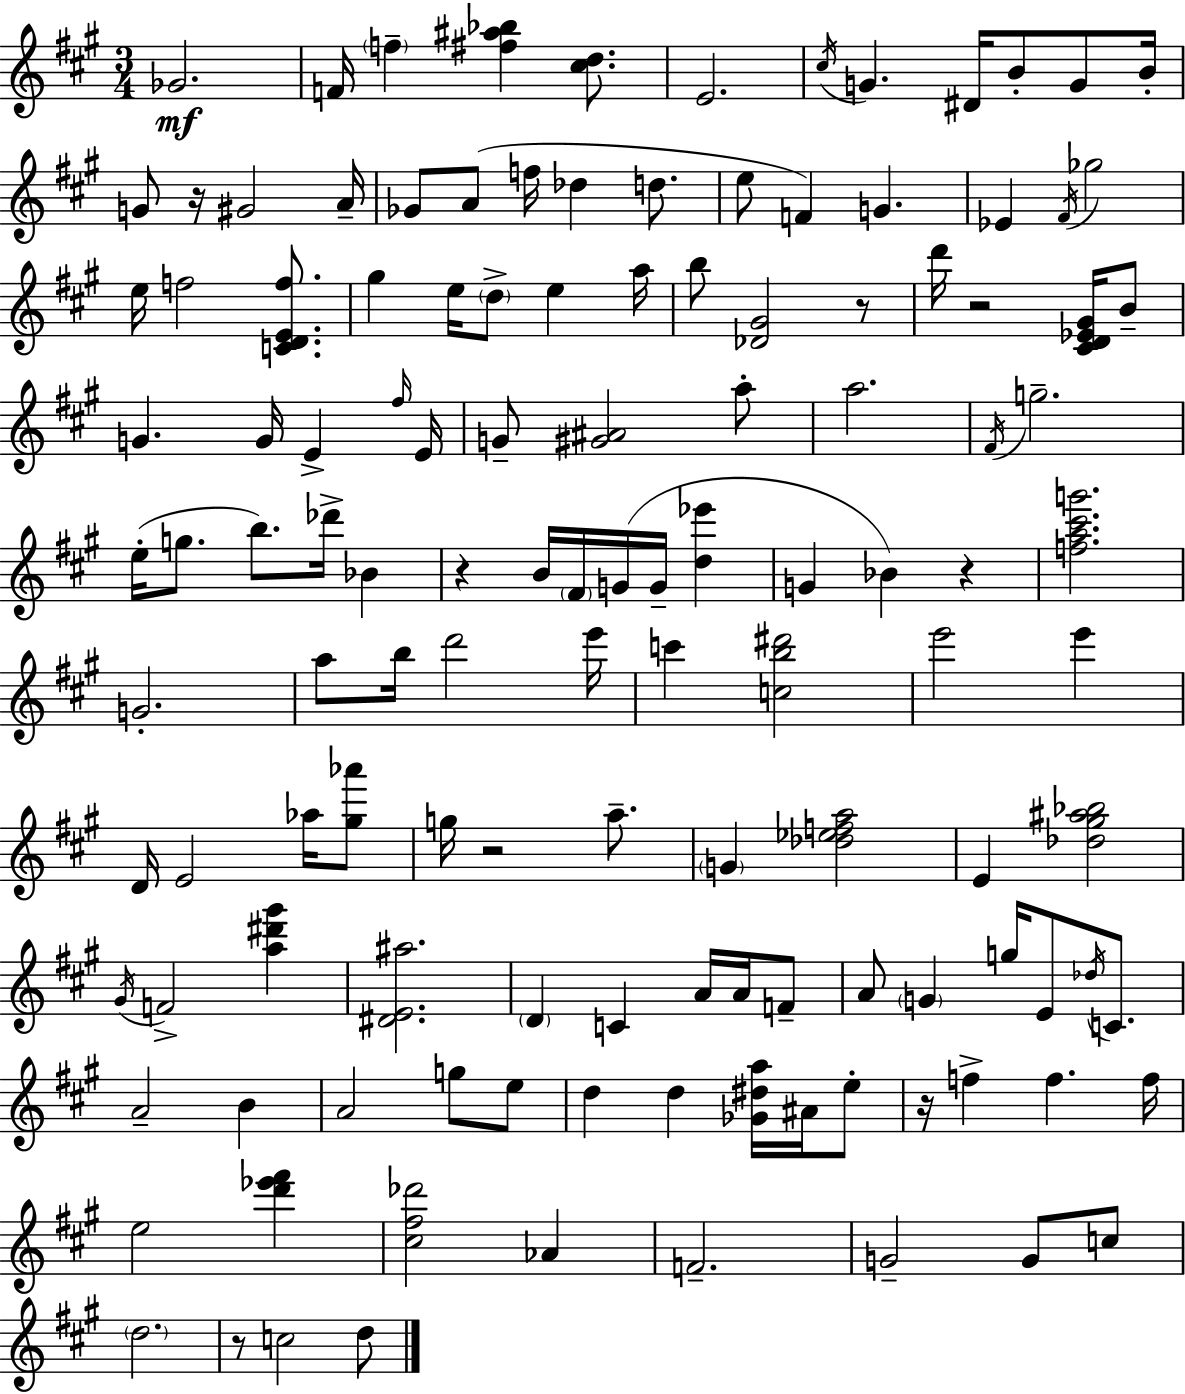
X:1
T:
M:3/4
L:1/8
K:A
!mf!_G6 | =F/2 !tenuto!=f2 [^f^a_b]2 [cd]3/2 | E6 | {/c/2} =G3 ^D/2 .B =G .B/2 |
=G z/2 ^G4 !tenuto!A/2 | _G (A =f/2 _d2 =d3/2 | e =F2) =G3 | _E2 {/F/2} _g4 |
e/2 =f4 [=CDE=f]3/2 | g2 e/2 !accent!d e2 a/2 | b [_DG]4 z | d'/2 z4 [CD_EG]/2 !tenuto!B |
=G3 =G/2 !accent!E2 {f/2} E/2 | !tenuto!=G [^G^A]4 .=a | a6 | {/F/2} !tenuto!=g6 |
(.e/2 =g3/2 b3/2) !accent!_d'/2 _B2 | z2 B/2 F/2 (=G/2 !tenuto!=G/2 [d_e']2 | =G2 _B2) z2 | [=fac'=g']6 |
.=G6 | a b/2 d'4 e'/2 | =c'2 [=cb^d']4 | e'4 e'2 |
D/2 E4 _a/2 [g_a'] | =g/2 z4 !tenuto!a3/2 | =G2 [_d_e=fa]4 | E2 [_dg^a_b]4 |
{/G/2} !accent!=F4 [a^d'g']2 | [^DE^a]6 | D2 =C2 A/2 A/2 !tenuto!=F | A =G2 =g/2 E {/_d/2} =C3/2 |
!tenuto!A4 B2 | A4 =g e | d2 d2 [_G^da]/2 ^A/2 .e | z/2 !accent!=f2 =f3 =f/2 |
e4 [d'_e'f']2 | [cf_d']4 _A2 | !tenuto!=F6 | !tenuto!=G4 =G =c |
d6 | z =c4 d |]